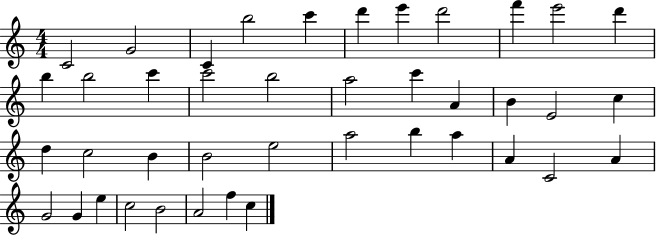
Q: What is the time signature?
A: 4/4